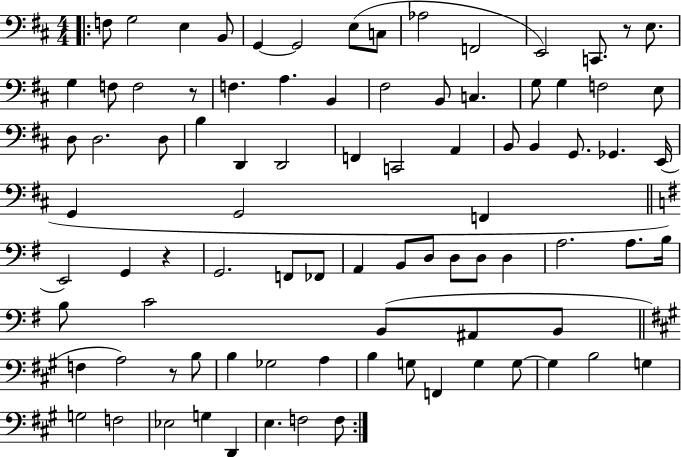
F3/e G3/h E3/q B2/e G2/q G2/h E3/e C3/e Ab3/h F2/h E2/h C2/e. R/e E3/e. G3/q F3/e F3/h R/e F3/q. A3/q. B2/q F#3/h B2/e C3/q. G3/e G3/q F3/h E3/e D3/e D3/h. D3/e B3/q D2/q D2/h F2/q C2/h A2/q B2/e B2/q G2/e. Gb2/q. E2/s G2/q G2/h F2/q E2/h G2/q R/q G2/h. F2/e Fb2/e A2/q B2/e D3/e D3/e D3/e D3/q A3/h. A3/e. B3/s B3/e C4/h B2/e A#2/e B2/e F3/q A3/h R/e B3/e B3/q Gb3/h A3/q B3/q G3/e F2/q G3/q G3/e G3/q B3/h G3/q G3/h F3/h Eb3/h G3/q D2/q E3/q. F3/h F3/e